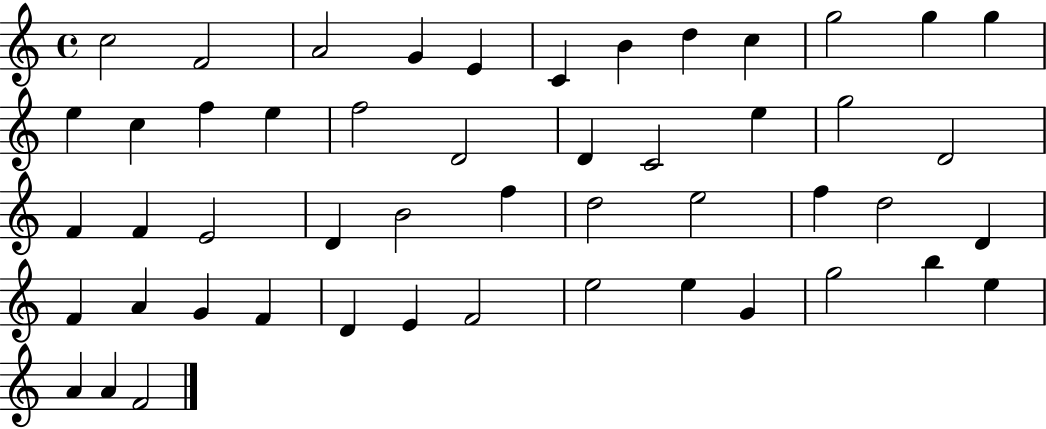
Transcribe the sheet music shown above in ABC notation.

X:1
T:
M:C
L:1/8
K:C
c4 F4 | A4 G2 E2 | C2 B2 d2 c2 | g4 g2 g2 |
e2 c2 f2 e2 | f4 D4 | D2 C4 e2 | g4 D4 |
F2 F2 E4 | D2 B4 f2 | d4 e4 | f2 d4 D2 |
F2 A2 G2 F2 | D2 E2 F4 | e4 e2 G2 | g4 b2 e2 |
A2 A2 F4 |]